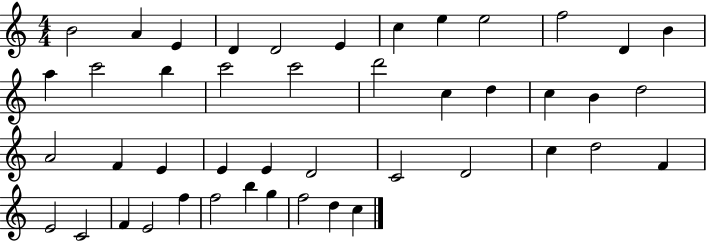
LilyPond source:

{
  \clef treble
  \numericTimeSignature
  \time 4/4
  \key c \major
  b'2 a'4 e'4 | d'4 d'2 e'4 | c''4 e''4 e''2 | f''2 d'4 b'4 | \break a''4 c'''2 b''4 | c'''2 c'''2 | d'''2 c''4 d''4 | c''4 b'4 d''2 | \break a'2 f'4 e'4 | e'4 e'4 d'2 | c'2 d'2 | c''4 d''2 f'4 | \break e'2 c'2 | f'4 e'2 f''4 | f''2 b''4 g''4 | f''2 d''4 c''4 | \break \bar "|."
}